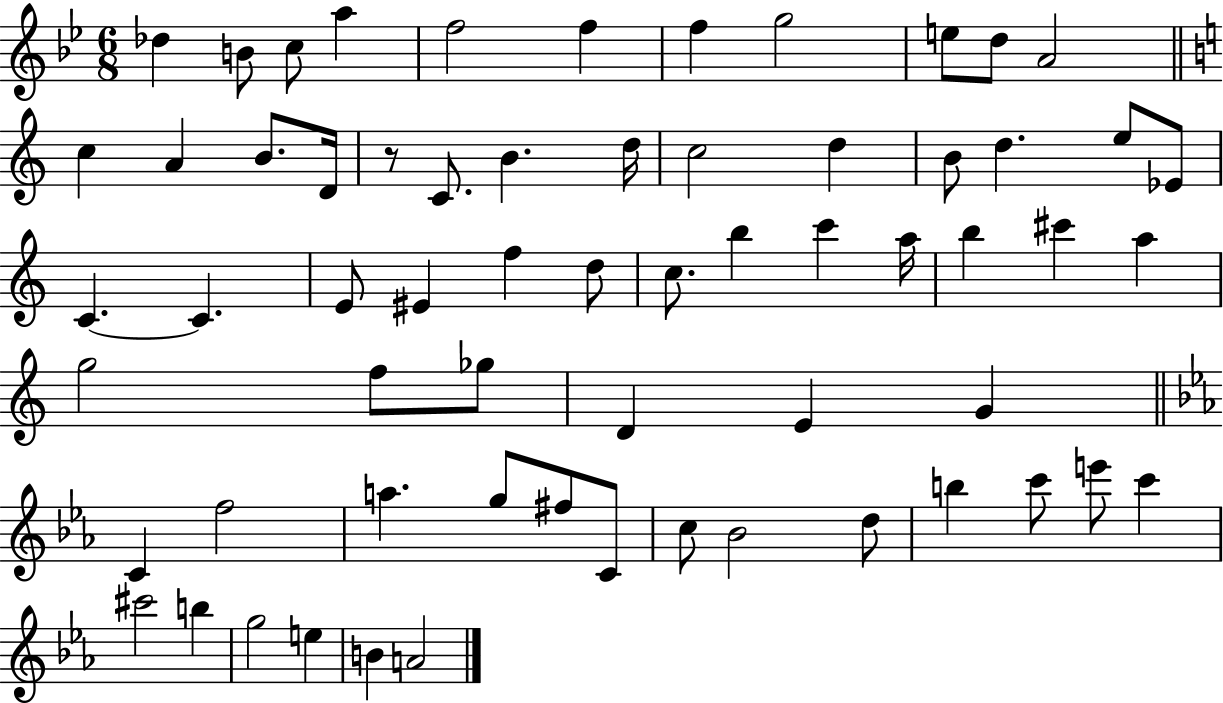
Db5/q B4/e C5/e A5/q F5/h F5/q F5/q G5/h E5/e D5/e A4/h C5/q A4/q B4/e. D4/s R/e C4/e. B4/q. D5/s C5/h D5/q B4/e D5/q. E5/e Eb4/e C4/q. C4/q. E4/e E#4/q F5/q D5/e C5/e. B5/q C6/q A5/s B5/q C#6/q A5/q G5/h F5/e Gb5/e D4/q E4/q G4/q C4/q F5/h A5/q. G5/e F#5/e C4/e C5/e Bb4/h D5/e B5/q C6/e E6/e C6/q C#6/h B5/q G5/h E5/q B4/q A4/h